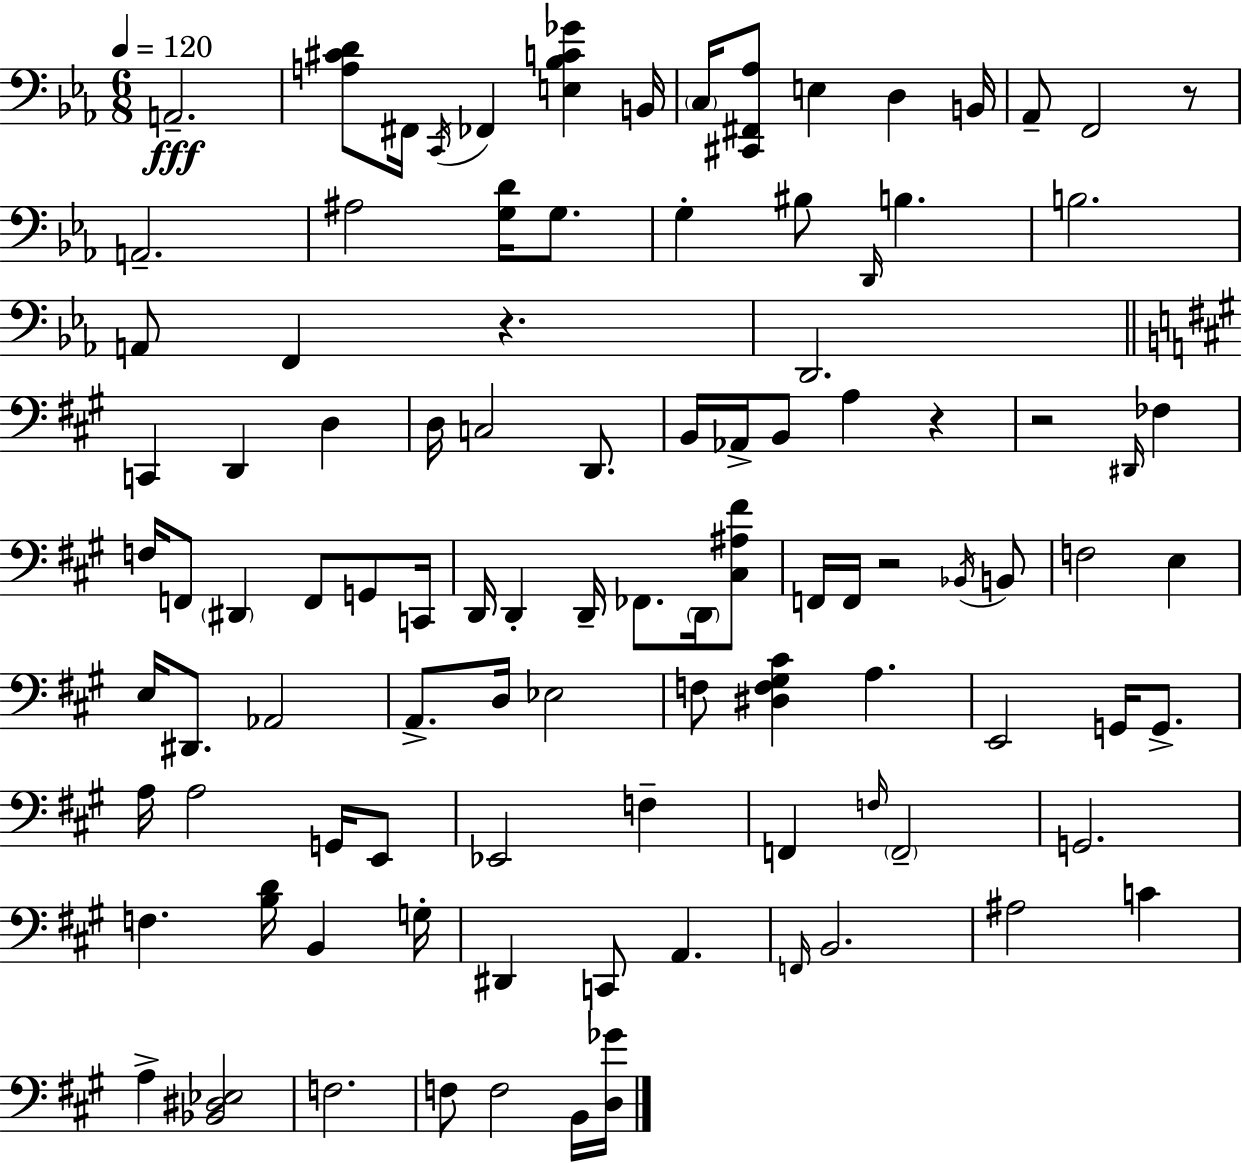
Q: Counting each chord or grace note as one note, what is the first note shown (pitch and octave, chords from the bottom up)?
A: A2